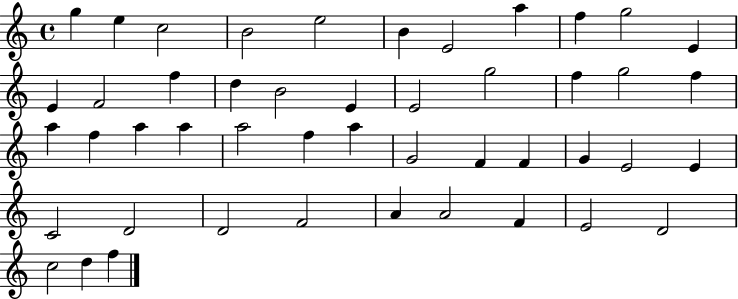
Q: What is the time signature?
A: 4/4